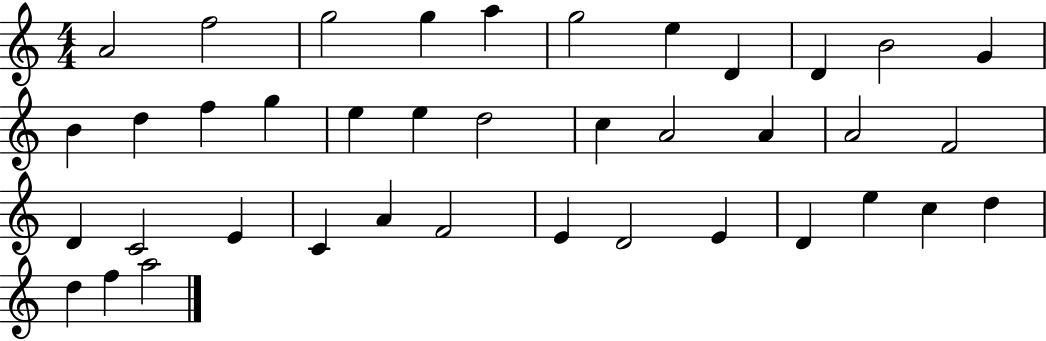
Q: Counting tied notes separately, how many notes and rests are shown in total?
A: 39